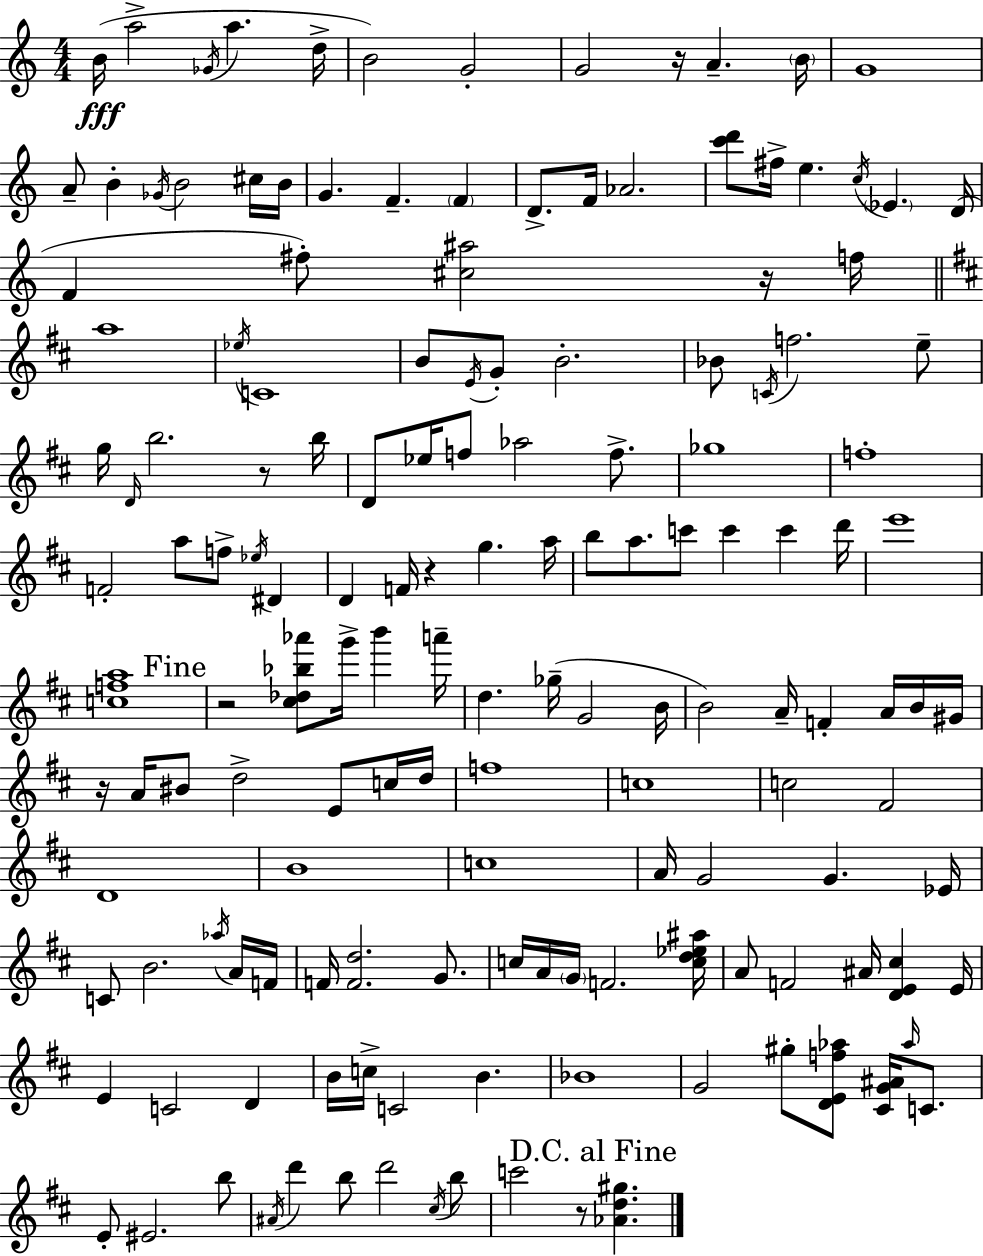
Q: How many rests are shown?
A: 7